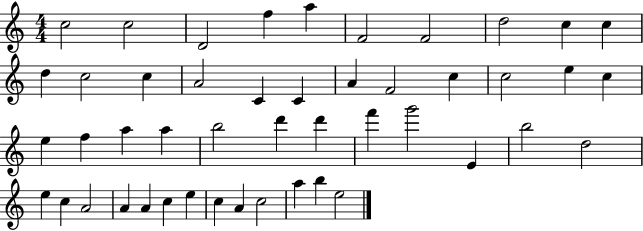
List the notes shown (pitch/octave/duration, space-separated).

C5/h C5/h D4/h F5/q A5/q F4/h F4/h D5/h C5/q C5/q D5/q C5/h C5/q A4/h C4/q C4/q A4/q F4/h C5/q C5/h E5/q C5/q E5/q F5/q A5/q A5/q B5/h D6/q D6/q F6/q G6/h E4/q B5/h D5/h E5/q C5/q A4/h A4/q A4/q C5/q E5/q C5/q A4/q C5/h A5/q B5/q E5/h